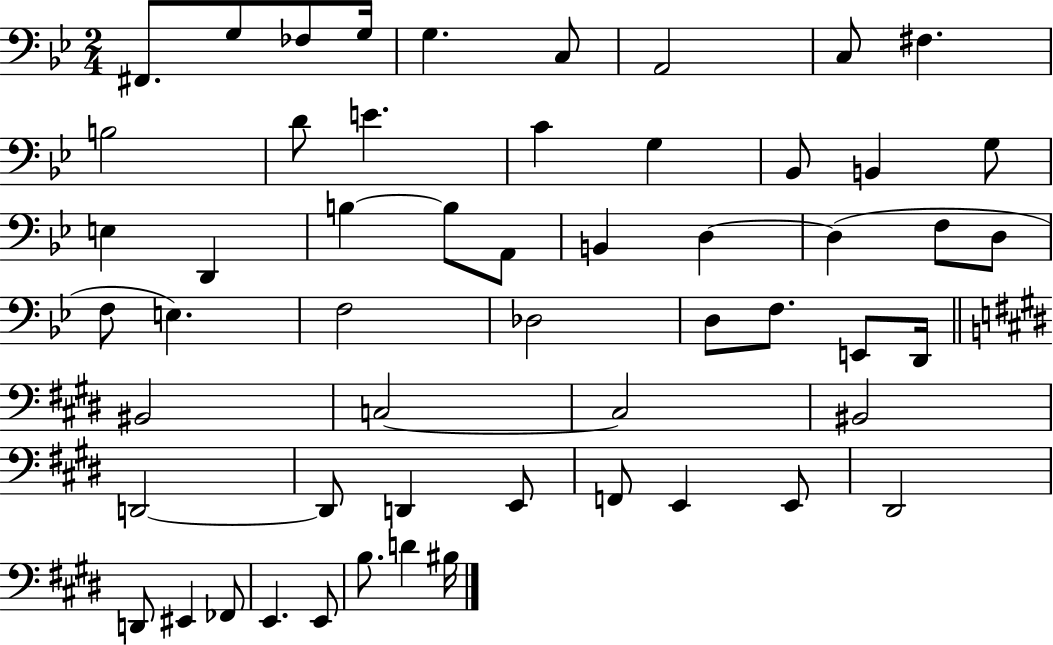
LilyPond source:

{
  \clef bass
  \numericTimeSignature
  \time 2/4
  \key bes \major
  fis,8. g8 fes8 g16 | g4. c8 | a,2 | c8 fis4. | \break b2 | d'8 e'4. | c'4 g4 | bes,8 b,4 g8 | \break e4 d,4 | b4~ b8 a,8 | b,4 d4~ | d4( f8 d8 | \break f8 e4.) | f2 | des2 | d8 f8. e,8 d,16 | \break \bar "||" \break \key e \major bis,2 | c2~ | c2 | bis,2 | \break d,2~ | d,8 d,4 e,8 | f,8 e,4 e,8 | dis,2 | \break d,8 eis,4 fes,8 | e,4. e,8 | b8. d'4 bis16 | \bar "|."
}